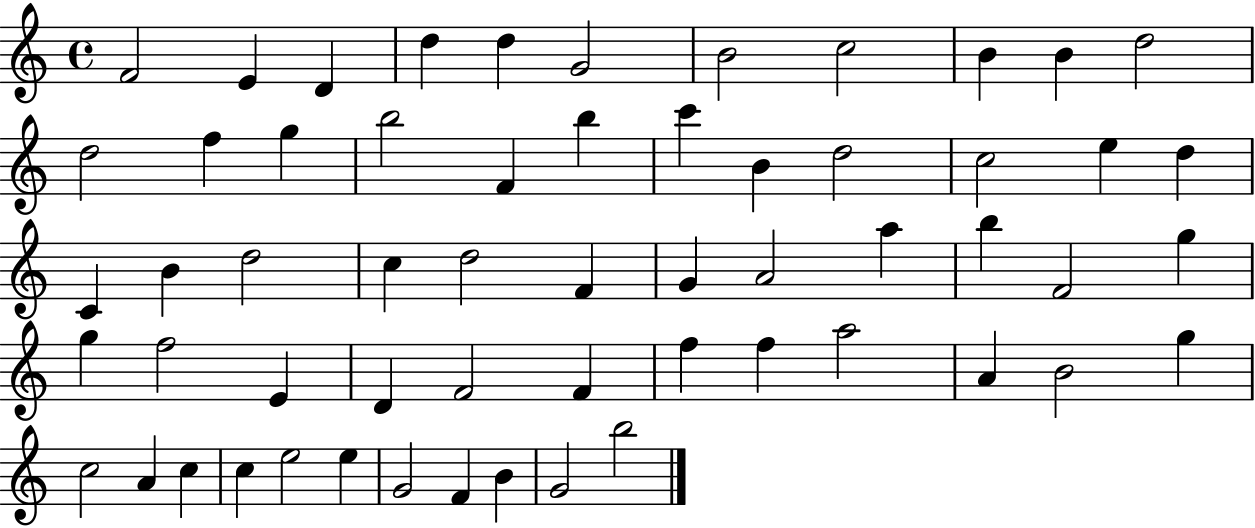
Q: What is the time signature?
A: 4/4